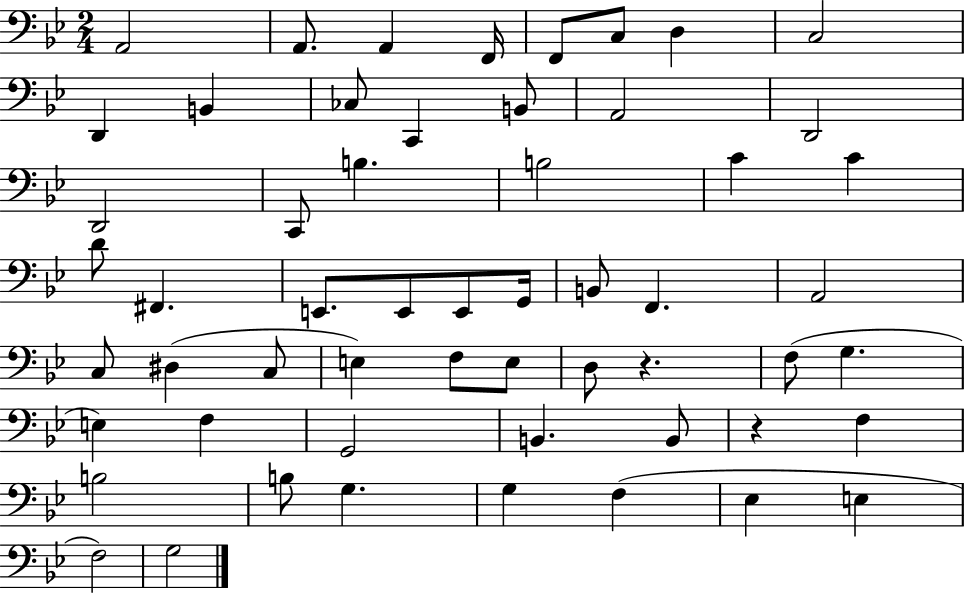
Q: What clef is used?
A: bass